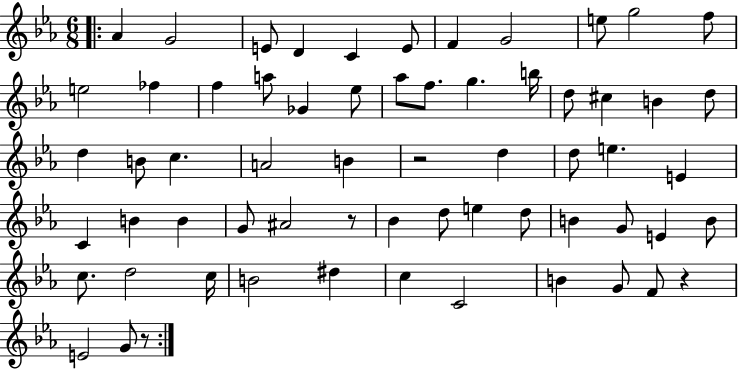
X:1
T:
M:6/8
L:1/8
K:Eb
|: A2 G4 | =E D2 C2 =E | F2 G4 | =e g4 f |
=e4 _f2 | f2 =a _G2 e | a f3/2 g3 =b/2 | d ^c2 =B2 d |
d2 =B c3 | =A4 =B2 | z4 d2 | d =e3 =E2 |
C2 =B2 =B2 | G ^A4 z | B2 d =e2 d | =B2 G =E2 =B |
c3/2 d4 c/2 | =B4 ^d2 | c2 C4 | =B2 G F z2 |
=E4 G z :|